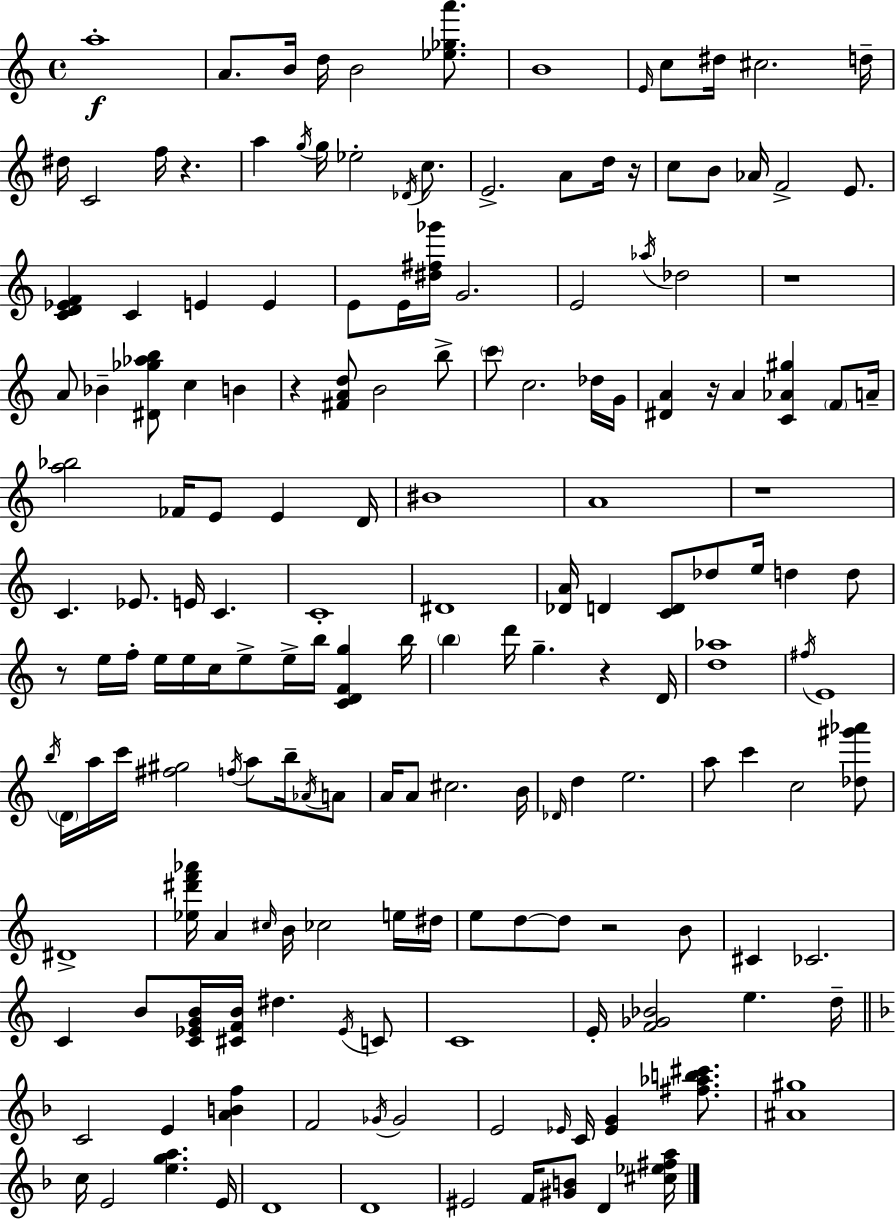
{
  \clef treble
  \time 4/4
  \defaultTimeSignature
  \key c \major
  a''1-.\f | a'8. b'16 d''16 b'2 <ees'' ges'' a'''>8. | b'1 | \grace { e'16 } c''8 dis''16 cis''2. d''16-- | \break dis''16 c'2 f''16 r4. | a''4 \acciaccatura { g''16 } g''16 ees''2-. \acciaccatura { des'16 } c''8. | e'2.-> a'8 d''16 r16 | c''8 b'8 aes'16 f'2-> e'8. | \break <c' d' ees' f'>4 c'4 e'4 e'4 | e'8 e'16 <dis'' fis'' ges'''>16 g'2. | e'2 \acciaccatura { aes''16 } des''2 | r1 | \break a'8 bes'4-- <dis' ges'' aes'' b''>8 c''4 b'4 | r4 <fis' a' d''>8 b'2 b''8-> | \parenthesize c'''8 c''2. des''16 g'16 | <dis' a'>4 r16 a'4 <c' aes' gis''>4 \parenthesize f'8 a'16-- | \break <a'' bes''>2 fes'16 e'8 e'4 d'16 | bis'1 | a'1 | r1 | \break c'4. ees'8. e'16 c'4. | c'1-. | dis'1 | <des' a'>16 d'4 <c' d'>8 des''8 e''16 d''4 d''8 | \break r8 e''16 f''16-. e''16 e''16 c''16 e''8-> e''16-> b''16 <c' d' f' g''>4 b''16 | \parenthesize b''4 d'''16 g''4.-- r4 d'16 | <d'' aes''>1 | \acciaccatura { fis''16 } e'1 | \break \acciaccatura { b''16 } \parenthesize d'16 a''16 c'''16 <fis'' gis''>2 \acciaccatura { f''16 } a''8 b''16-- \acciaccatura { aes'16 } a'8 | a'16 a'8 cis''2. b'16 | \grace { des'16 } d''4 e''2. | a''8 c'''4 c''2 <des'' gis''' aes'''>8 | \break dis'1-> | <ees'' dis''' f''' aes'''>16 a'4 \grace { cis''16 } b'16 ces''2 e''16 dis''16 | e''8 d''8~ d''8 r2 b'8 | cis'4 ces'2. | \break c'4 b'8 <c' ees' g' b'>16 <cis' f' b'>16 dis''4. \acciaccatura { ees'16 } c'8 | c'1 | e'16-. <f' ges' bes'>2 e''4. d''16-- | \bar "||" \break \key f \major c'2 e'4 <a' b' f''>4 | f'2 \acciaccatura { ges'16 } ges'2 | e'2 \grace { ees'16 } c'16 <ees' g'>4 <fis'' aes'' b'' cis'''>8. | <ais' gis''>1 | \break c''16 e'2 <e'' g'' a''>4. e'16 | d'1 | d'1 | eis'2 f'16 <gis' b'>8 d'4 <cis'' ees'' fis'' a''>16 | \break \bar "|."
}